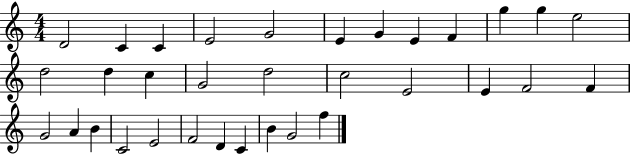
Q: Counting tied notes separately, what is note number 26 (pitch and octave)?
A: C4